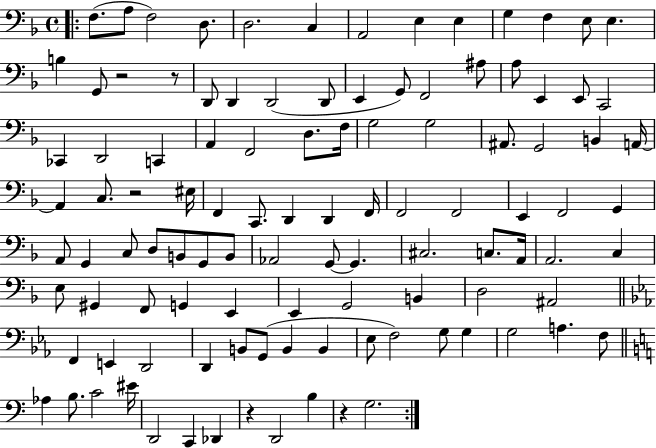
{
  \clef bass
  \time 4/4
  \defaultTimeSignature
  \key f \major
  \repeat volta 2 { \bar ".|:" f8.( a8 f2) d8. | d2. c4 | a,2 e4 e4 | g4 f4 e8 e4. | \break b4 g,8 r2 r8 | d,8 d,4 d,2( d,8 | e,4 g,8) f,2 ais8 | a8 e,4 e,8 c,2 | \break ces,4 d,2 c,4 | a,4 f,2 d8. f16 | g2 g2 | ais,8. g,2 b,4 a,16~ | \break a,4 c8. r2 eis16 | f,4 c,8. d,4 d,4 f,16 | f,2 f,2 | e,4 f,2 g,4 | \break a,8 g,4 c8 d8 b,8 g,8 b,8 | aes,2 g,8~ g,4. | cis2. c8. a,16 | a,2. c4 | \break e8 gis,4 f,8 g,4 e,4 | e,4 g,2 b,4 | d2 ais,2 | \bar "||" \break \key ees \major f,4 e,4 d,2 | d,4 b,8 g,8( b,4 b,4 | ees8 f2) g8 g4 | g2 a4. f8 | \break \bar "||" \break \key c \major aes4 b8. c'2 eis'16 | d,2 c,4 des,4 | r4 d,2 b4 | r4 g2. | \break }
}